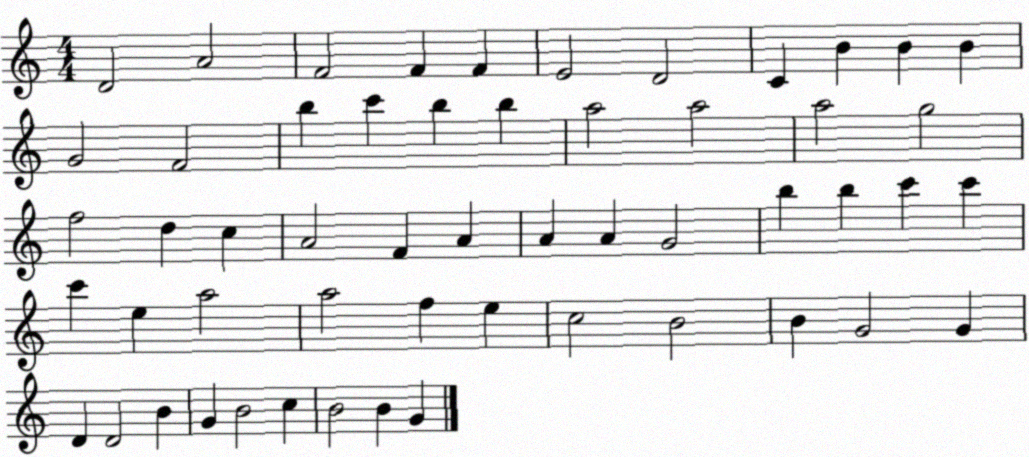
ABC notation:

X:1
T:
M:4/4
L:1/8
K:C
D4 A4 | F4 F2 F2 | E4 D4 | C2 B2 B2 B2 |
G4 F4 | b2 c'2 b2 b2 | a4 a4 | a4 g4 |
f4 d2 c2 | A4 F2 A2 | A2 A2 G4 | b2 b2 c'2 c'2 |
c'2 e2 a4 | a4 f2 e2 | c4 B4 | B2 G4 G2 |
D2 D4 B2 | G2 B4 c2 | B4 B2 G2 |]